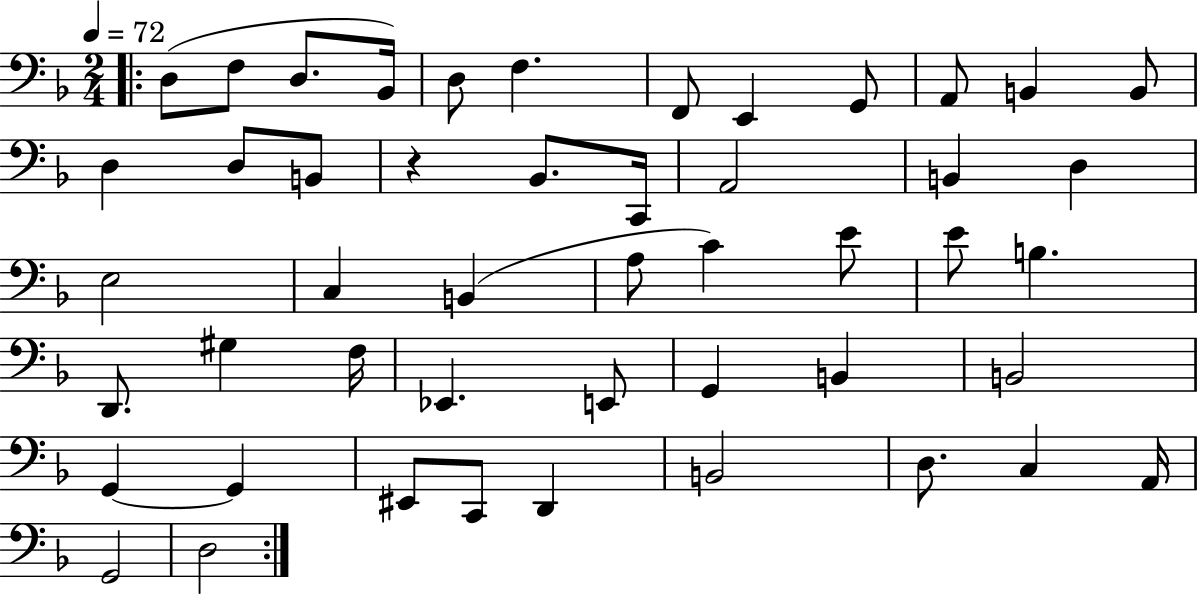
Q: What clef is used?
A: bass